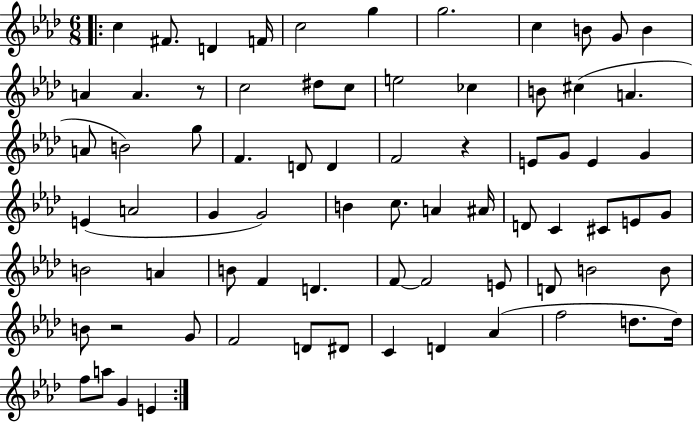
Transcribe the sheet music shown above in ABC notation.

X:1
T:
M:6/8
L:1/8
K:Ab
|: c2 ^F3/2 =D2 =F/2 | c4 g2 | g6 | c2 =B G =B2 |
=A2 =A3 z | c4 ^d c | =e4 _c2 | =B (^c2 =A3 |
=A =B4) g | F3 =D =D2 | F4 z2 | =E G =E2 G2 |
(=E2 =A4 | G2 G4) | =B2 c3/2 =A2 ^A/2 | =D C2 ^C =E G |
=B4 =A2 | =B F2 =D3 | F- F4 =E | =D =B4 =B |
=B z4 G | F4 =D ^D | C2 =D2 (A2 | f4 =d3/2 =d/2) |
f =a G2 =E2 :|